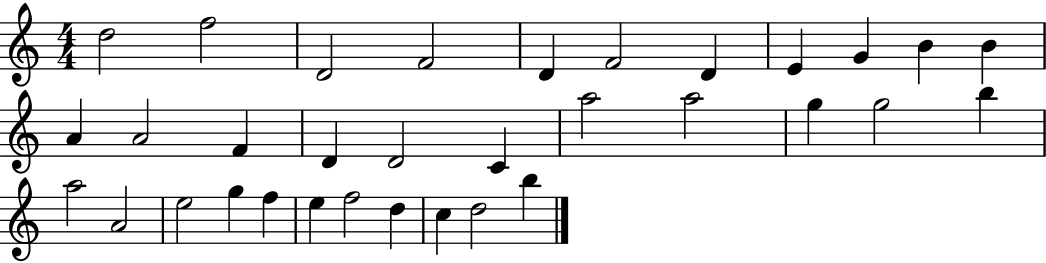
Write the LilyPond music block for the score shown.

{
  \clef treble
  \numericTimeSignature
  \time 4/4
  \key c \major
  d''2 f''2 | d'2 f'2 | d'4 f'2 d'4 | e'4 g'4 b'4 b'4 | \break a'4 a'2 f'4 | d'4 d'2 c'4 | a''2 a''2 | g''4 g''2 b''4 | \break a''2 a'2 | e''2 g''4 f''4 | e''4 f''2 d''4 | c''4 d''2 b''4 | \break \bar "|."
}